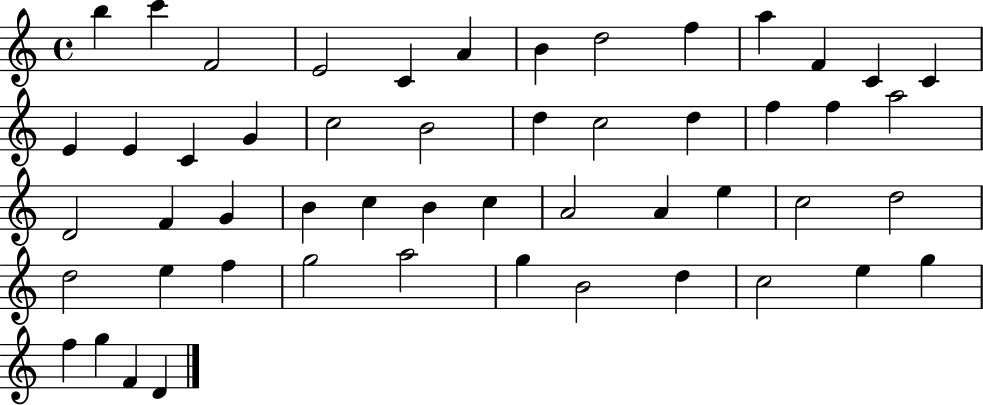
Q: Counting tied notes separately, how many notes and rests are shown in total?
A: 52